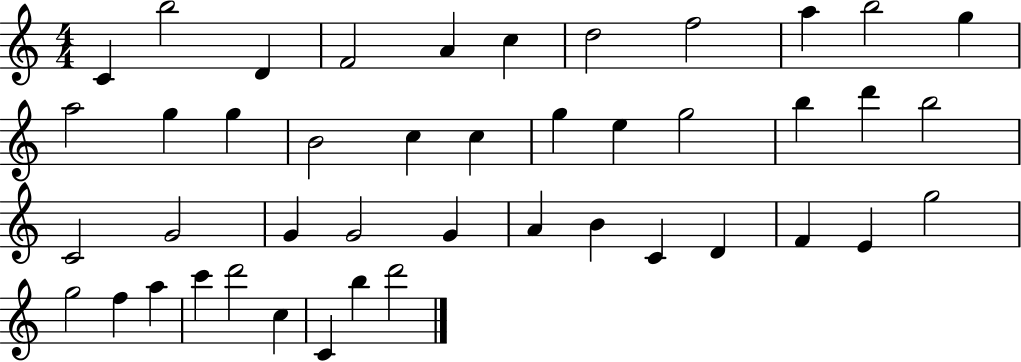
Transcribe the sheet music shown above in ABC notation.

X:1
T:
M:4/4
L:1/8
K:C
C2 b4 D2 | F4 A2 c2 | d4 f4 | a2 b4 g2 |
a4 g2 g2 | B4 c2 c2 | g2 e2 g4 | b2 d'2 b4 |
C4 G4 | G2 G4 G2 | A2 B2 C2 D2 | F2 E2 g4 |
g4 f2 a2 | c'2 d'4 c2 | C2 b2 d'4 |]